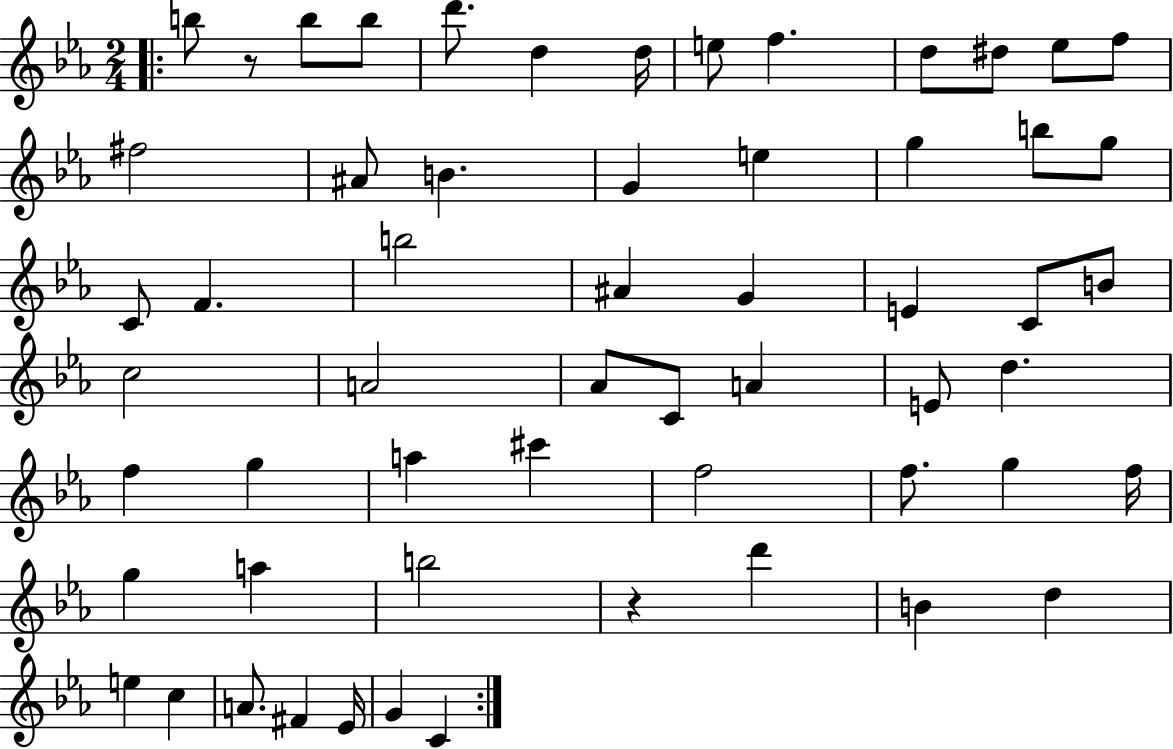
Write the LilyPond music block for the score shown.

{
  \clef treble
  \numericTimeSignature
  \time 2/4
  \key ees \major
  \repeat volta 2 { \bar ".|:" b''8 r8 b''8 b''8 | d'''8. d''4 d''16 | e''8 f''4. | d''8 dis''8 ees''8 f''8 | \break fis''2 | ais'8 b'4. | g'4 e''4 | g''4 b''8 g''8 | \break c'8 f'4. | b''2 | ais'4 g'4 | e'4 c'8 b'8 | \break c''2 | a'2 | aes'8 c'8 a'4 | e'8 d''4. | \break f''4 g''4 | a''4 cis'''4 | f''2 | f''8. g''4 f''16 | \break g''4 a''4 | b''2 | r4 d'''4 | b'4 d''4 | \break e''4 c''4 | a'8. fis'4 ees'16 | g'4 c'4 | }
}